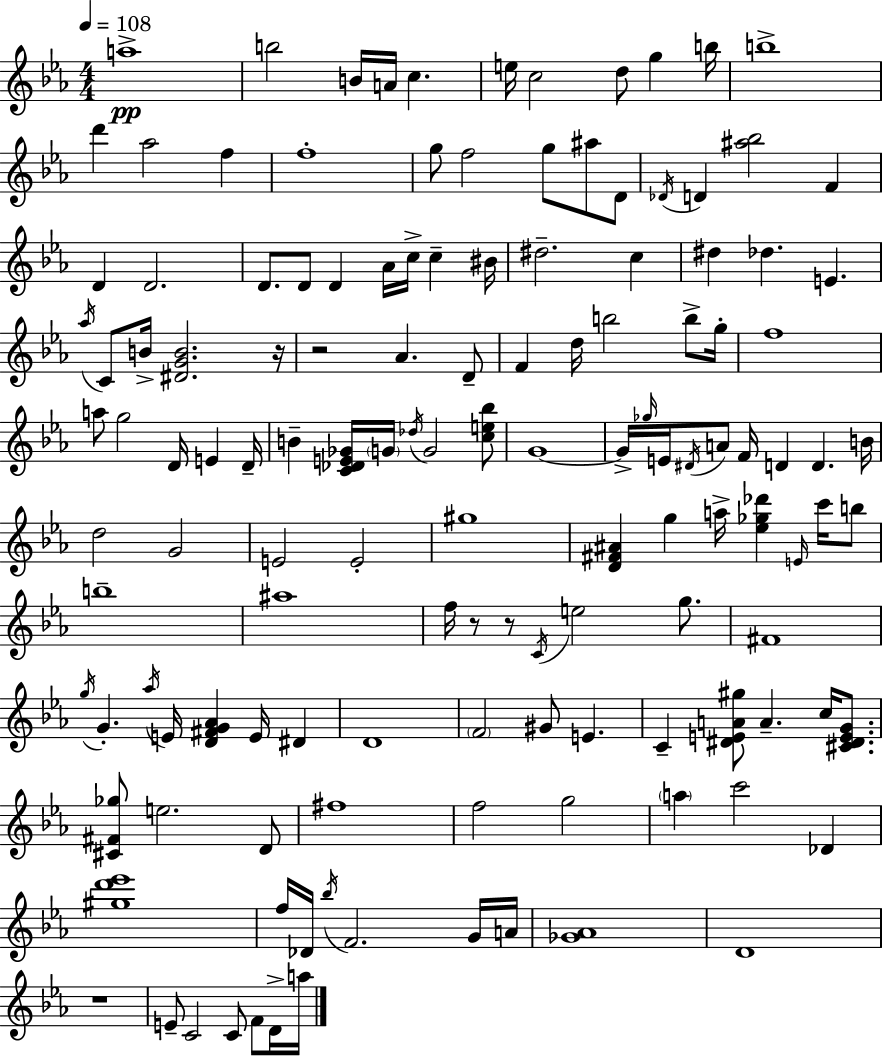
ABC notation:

X:1
T:
M:4/4
L:1/8
Q:1/4=108
K:Eb
!pp!!accent!=a8 | =b4 =B/2 =A/2 c3 | =e/2 c4 d g2 =b/2 | !accent!=b8 |
d'2 a4 f2 | .f8 | g f4 g ^a D | {/_D/2} =D2 [^ab]4 F2 |
D2 D6 | D3/2 D D2 A/2 !accent!c/2 !tenuto!c2 ^B/2 | !tenuto!^d6 c2 | ^d2 _d3 =E3 |
{/a/2} C !accent!=B/2 [^DG=B]6 z/2 | z4 A3 !tenuto!D | F2 d/2 =b4 !accent!=b .g/2 | f8 |
=a g4 D/2 =E2 !tenuto!D/2 | !tenuto!=B2 [C_D=E_G]/2 =G/2 {/_d/2} =G4 [c=e_b] | G8- | !accent!G/2 {_g/2} =E/2 {/^D/2} =A F/2 =D2 =D3 =B/2 |
d4 G4 | =E4 .=E4 | ^g8 | [D^F^A]2 g2 !accent!=a/2 [e_g_d']2 {=E/2} c'/2 =b |
!tenuto!=b8 | ^a8 | f/2 z z {/C/2} =e4 g3/2 | ^F8 |
{/g/2} .G3 {/a/2} =E/2 [D^FGA]2 =E/2 ^D2 | D8 | F4 ^G =E3 | !tenuto!C2 [^D=E=A^g] !tenuto!=A3 c/2 [^C^D=E=G]3/2 |
[^C^F_g] =e6 D | ^f8 | f4 g4 | =a2 c'4 _D2 |
[^gd'e']8 | f/2 _D/2 {/b/2} F6 G/2 =A/2 | [_GA]8 | D8 |
z8 | !tenuto!=E C4 C F !accent!D/2 =a/2 |]